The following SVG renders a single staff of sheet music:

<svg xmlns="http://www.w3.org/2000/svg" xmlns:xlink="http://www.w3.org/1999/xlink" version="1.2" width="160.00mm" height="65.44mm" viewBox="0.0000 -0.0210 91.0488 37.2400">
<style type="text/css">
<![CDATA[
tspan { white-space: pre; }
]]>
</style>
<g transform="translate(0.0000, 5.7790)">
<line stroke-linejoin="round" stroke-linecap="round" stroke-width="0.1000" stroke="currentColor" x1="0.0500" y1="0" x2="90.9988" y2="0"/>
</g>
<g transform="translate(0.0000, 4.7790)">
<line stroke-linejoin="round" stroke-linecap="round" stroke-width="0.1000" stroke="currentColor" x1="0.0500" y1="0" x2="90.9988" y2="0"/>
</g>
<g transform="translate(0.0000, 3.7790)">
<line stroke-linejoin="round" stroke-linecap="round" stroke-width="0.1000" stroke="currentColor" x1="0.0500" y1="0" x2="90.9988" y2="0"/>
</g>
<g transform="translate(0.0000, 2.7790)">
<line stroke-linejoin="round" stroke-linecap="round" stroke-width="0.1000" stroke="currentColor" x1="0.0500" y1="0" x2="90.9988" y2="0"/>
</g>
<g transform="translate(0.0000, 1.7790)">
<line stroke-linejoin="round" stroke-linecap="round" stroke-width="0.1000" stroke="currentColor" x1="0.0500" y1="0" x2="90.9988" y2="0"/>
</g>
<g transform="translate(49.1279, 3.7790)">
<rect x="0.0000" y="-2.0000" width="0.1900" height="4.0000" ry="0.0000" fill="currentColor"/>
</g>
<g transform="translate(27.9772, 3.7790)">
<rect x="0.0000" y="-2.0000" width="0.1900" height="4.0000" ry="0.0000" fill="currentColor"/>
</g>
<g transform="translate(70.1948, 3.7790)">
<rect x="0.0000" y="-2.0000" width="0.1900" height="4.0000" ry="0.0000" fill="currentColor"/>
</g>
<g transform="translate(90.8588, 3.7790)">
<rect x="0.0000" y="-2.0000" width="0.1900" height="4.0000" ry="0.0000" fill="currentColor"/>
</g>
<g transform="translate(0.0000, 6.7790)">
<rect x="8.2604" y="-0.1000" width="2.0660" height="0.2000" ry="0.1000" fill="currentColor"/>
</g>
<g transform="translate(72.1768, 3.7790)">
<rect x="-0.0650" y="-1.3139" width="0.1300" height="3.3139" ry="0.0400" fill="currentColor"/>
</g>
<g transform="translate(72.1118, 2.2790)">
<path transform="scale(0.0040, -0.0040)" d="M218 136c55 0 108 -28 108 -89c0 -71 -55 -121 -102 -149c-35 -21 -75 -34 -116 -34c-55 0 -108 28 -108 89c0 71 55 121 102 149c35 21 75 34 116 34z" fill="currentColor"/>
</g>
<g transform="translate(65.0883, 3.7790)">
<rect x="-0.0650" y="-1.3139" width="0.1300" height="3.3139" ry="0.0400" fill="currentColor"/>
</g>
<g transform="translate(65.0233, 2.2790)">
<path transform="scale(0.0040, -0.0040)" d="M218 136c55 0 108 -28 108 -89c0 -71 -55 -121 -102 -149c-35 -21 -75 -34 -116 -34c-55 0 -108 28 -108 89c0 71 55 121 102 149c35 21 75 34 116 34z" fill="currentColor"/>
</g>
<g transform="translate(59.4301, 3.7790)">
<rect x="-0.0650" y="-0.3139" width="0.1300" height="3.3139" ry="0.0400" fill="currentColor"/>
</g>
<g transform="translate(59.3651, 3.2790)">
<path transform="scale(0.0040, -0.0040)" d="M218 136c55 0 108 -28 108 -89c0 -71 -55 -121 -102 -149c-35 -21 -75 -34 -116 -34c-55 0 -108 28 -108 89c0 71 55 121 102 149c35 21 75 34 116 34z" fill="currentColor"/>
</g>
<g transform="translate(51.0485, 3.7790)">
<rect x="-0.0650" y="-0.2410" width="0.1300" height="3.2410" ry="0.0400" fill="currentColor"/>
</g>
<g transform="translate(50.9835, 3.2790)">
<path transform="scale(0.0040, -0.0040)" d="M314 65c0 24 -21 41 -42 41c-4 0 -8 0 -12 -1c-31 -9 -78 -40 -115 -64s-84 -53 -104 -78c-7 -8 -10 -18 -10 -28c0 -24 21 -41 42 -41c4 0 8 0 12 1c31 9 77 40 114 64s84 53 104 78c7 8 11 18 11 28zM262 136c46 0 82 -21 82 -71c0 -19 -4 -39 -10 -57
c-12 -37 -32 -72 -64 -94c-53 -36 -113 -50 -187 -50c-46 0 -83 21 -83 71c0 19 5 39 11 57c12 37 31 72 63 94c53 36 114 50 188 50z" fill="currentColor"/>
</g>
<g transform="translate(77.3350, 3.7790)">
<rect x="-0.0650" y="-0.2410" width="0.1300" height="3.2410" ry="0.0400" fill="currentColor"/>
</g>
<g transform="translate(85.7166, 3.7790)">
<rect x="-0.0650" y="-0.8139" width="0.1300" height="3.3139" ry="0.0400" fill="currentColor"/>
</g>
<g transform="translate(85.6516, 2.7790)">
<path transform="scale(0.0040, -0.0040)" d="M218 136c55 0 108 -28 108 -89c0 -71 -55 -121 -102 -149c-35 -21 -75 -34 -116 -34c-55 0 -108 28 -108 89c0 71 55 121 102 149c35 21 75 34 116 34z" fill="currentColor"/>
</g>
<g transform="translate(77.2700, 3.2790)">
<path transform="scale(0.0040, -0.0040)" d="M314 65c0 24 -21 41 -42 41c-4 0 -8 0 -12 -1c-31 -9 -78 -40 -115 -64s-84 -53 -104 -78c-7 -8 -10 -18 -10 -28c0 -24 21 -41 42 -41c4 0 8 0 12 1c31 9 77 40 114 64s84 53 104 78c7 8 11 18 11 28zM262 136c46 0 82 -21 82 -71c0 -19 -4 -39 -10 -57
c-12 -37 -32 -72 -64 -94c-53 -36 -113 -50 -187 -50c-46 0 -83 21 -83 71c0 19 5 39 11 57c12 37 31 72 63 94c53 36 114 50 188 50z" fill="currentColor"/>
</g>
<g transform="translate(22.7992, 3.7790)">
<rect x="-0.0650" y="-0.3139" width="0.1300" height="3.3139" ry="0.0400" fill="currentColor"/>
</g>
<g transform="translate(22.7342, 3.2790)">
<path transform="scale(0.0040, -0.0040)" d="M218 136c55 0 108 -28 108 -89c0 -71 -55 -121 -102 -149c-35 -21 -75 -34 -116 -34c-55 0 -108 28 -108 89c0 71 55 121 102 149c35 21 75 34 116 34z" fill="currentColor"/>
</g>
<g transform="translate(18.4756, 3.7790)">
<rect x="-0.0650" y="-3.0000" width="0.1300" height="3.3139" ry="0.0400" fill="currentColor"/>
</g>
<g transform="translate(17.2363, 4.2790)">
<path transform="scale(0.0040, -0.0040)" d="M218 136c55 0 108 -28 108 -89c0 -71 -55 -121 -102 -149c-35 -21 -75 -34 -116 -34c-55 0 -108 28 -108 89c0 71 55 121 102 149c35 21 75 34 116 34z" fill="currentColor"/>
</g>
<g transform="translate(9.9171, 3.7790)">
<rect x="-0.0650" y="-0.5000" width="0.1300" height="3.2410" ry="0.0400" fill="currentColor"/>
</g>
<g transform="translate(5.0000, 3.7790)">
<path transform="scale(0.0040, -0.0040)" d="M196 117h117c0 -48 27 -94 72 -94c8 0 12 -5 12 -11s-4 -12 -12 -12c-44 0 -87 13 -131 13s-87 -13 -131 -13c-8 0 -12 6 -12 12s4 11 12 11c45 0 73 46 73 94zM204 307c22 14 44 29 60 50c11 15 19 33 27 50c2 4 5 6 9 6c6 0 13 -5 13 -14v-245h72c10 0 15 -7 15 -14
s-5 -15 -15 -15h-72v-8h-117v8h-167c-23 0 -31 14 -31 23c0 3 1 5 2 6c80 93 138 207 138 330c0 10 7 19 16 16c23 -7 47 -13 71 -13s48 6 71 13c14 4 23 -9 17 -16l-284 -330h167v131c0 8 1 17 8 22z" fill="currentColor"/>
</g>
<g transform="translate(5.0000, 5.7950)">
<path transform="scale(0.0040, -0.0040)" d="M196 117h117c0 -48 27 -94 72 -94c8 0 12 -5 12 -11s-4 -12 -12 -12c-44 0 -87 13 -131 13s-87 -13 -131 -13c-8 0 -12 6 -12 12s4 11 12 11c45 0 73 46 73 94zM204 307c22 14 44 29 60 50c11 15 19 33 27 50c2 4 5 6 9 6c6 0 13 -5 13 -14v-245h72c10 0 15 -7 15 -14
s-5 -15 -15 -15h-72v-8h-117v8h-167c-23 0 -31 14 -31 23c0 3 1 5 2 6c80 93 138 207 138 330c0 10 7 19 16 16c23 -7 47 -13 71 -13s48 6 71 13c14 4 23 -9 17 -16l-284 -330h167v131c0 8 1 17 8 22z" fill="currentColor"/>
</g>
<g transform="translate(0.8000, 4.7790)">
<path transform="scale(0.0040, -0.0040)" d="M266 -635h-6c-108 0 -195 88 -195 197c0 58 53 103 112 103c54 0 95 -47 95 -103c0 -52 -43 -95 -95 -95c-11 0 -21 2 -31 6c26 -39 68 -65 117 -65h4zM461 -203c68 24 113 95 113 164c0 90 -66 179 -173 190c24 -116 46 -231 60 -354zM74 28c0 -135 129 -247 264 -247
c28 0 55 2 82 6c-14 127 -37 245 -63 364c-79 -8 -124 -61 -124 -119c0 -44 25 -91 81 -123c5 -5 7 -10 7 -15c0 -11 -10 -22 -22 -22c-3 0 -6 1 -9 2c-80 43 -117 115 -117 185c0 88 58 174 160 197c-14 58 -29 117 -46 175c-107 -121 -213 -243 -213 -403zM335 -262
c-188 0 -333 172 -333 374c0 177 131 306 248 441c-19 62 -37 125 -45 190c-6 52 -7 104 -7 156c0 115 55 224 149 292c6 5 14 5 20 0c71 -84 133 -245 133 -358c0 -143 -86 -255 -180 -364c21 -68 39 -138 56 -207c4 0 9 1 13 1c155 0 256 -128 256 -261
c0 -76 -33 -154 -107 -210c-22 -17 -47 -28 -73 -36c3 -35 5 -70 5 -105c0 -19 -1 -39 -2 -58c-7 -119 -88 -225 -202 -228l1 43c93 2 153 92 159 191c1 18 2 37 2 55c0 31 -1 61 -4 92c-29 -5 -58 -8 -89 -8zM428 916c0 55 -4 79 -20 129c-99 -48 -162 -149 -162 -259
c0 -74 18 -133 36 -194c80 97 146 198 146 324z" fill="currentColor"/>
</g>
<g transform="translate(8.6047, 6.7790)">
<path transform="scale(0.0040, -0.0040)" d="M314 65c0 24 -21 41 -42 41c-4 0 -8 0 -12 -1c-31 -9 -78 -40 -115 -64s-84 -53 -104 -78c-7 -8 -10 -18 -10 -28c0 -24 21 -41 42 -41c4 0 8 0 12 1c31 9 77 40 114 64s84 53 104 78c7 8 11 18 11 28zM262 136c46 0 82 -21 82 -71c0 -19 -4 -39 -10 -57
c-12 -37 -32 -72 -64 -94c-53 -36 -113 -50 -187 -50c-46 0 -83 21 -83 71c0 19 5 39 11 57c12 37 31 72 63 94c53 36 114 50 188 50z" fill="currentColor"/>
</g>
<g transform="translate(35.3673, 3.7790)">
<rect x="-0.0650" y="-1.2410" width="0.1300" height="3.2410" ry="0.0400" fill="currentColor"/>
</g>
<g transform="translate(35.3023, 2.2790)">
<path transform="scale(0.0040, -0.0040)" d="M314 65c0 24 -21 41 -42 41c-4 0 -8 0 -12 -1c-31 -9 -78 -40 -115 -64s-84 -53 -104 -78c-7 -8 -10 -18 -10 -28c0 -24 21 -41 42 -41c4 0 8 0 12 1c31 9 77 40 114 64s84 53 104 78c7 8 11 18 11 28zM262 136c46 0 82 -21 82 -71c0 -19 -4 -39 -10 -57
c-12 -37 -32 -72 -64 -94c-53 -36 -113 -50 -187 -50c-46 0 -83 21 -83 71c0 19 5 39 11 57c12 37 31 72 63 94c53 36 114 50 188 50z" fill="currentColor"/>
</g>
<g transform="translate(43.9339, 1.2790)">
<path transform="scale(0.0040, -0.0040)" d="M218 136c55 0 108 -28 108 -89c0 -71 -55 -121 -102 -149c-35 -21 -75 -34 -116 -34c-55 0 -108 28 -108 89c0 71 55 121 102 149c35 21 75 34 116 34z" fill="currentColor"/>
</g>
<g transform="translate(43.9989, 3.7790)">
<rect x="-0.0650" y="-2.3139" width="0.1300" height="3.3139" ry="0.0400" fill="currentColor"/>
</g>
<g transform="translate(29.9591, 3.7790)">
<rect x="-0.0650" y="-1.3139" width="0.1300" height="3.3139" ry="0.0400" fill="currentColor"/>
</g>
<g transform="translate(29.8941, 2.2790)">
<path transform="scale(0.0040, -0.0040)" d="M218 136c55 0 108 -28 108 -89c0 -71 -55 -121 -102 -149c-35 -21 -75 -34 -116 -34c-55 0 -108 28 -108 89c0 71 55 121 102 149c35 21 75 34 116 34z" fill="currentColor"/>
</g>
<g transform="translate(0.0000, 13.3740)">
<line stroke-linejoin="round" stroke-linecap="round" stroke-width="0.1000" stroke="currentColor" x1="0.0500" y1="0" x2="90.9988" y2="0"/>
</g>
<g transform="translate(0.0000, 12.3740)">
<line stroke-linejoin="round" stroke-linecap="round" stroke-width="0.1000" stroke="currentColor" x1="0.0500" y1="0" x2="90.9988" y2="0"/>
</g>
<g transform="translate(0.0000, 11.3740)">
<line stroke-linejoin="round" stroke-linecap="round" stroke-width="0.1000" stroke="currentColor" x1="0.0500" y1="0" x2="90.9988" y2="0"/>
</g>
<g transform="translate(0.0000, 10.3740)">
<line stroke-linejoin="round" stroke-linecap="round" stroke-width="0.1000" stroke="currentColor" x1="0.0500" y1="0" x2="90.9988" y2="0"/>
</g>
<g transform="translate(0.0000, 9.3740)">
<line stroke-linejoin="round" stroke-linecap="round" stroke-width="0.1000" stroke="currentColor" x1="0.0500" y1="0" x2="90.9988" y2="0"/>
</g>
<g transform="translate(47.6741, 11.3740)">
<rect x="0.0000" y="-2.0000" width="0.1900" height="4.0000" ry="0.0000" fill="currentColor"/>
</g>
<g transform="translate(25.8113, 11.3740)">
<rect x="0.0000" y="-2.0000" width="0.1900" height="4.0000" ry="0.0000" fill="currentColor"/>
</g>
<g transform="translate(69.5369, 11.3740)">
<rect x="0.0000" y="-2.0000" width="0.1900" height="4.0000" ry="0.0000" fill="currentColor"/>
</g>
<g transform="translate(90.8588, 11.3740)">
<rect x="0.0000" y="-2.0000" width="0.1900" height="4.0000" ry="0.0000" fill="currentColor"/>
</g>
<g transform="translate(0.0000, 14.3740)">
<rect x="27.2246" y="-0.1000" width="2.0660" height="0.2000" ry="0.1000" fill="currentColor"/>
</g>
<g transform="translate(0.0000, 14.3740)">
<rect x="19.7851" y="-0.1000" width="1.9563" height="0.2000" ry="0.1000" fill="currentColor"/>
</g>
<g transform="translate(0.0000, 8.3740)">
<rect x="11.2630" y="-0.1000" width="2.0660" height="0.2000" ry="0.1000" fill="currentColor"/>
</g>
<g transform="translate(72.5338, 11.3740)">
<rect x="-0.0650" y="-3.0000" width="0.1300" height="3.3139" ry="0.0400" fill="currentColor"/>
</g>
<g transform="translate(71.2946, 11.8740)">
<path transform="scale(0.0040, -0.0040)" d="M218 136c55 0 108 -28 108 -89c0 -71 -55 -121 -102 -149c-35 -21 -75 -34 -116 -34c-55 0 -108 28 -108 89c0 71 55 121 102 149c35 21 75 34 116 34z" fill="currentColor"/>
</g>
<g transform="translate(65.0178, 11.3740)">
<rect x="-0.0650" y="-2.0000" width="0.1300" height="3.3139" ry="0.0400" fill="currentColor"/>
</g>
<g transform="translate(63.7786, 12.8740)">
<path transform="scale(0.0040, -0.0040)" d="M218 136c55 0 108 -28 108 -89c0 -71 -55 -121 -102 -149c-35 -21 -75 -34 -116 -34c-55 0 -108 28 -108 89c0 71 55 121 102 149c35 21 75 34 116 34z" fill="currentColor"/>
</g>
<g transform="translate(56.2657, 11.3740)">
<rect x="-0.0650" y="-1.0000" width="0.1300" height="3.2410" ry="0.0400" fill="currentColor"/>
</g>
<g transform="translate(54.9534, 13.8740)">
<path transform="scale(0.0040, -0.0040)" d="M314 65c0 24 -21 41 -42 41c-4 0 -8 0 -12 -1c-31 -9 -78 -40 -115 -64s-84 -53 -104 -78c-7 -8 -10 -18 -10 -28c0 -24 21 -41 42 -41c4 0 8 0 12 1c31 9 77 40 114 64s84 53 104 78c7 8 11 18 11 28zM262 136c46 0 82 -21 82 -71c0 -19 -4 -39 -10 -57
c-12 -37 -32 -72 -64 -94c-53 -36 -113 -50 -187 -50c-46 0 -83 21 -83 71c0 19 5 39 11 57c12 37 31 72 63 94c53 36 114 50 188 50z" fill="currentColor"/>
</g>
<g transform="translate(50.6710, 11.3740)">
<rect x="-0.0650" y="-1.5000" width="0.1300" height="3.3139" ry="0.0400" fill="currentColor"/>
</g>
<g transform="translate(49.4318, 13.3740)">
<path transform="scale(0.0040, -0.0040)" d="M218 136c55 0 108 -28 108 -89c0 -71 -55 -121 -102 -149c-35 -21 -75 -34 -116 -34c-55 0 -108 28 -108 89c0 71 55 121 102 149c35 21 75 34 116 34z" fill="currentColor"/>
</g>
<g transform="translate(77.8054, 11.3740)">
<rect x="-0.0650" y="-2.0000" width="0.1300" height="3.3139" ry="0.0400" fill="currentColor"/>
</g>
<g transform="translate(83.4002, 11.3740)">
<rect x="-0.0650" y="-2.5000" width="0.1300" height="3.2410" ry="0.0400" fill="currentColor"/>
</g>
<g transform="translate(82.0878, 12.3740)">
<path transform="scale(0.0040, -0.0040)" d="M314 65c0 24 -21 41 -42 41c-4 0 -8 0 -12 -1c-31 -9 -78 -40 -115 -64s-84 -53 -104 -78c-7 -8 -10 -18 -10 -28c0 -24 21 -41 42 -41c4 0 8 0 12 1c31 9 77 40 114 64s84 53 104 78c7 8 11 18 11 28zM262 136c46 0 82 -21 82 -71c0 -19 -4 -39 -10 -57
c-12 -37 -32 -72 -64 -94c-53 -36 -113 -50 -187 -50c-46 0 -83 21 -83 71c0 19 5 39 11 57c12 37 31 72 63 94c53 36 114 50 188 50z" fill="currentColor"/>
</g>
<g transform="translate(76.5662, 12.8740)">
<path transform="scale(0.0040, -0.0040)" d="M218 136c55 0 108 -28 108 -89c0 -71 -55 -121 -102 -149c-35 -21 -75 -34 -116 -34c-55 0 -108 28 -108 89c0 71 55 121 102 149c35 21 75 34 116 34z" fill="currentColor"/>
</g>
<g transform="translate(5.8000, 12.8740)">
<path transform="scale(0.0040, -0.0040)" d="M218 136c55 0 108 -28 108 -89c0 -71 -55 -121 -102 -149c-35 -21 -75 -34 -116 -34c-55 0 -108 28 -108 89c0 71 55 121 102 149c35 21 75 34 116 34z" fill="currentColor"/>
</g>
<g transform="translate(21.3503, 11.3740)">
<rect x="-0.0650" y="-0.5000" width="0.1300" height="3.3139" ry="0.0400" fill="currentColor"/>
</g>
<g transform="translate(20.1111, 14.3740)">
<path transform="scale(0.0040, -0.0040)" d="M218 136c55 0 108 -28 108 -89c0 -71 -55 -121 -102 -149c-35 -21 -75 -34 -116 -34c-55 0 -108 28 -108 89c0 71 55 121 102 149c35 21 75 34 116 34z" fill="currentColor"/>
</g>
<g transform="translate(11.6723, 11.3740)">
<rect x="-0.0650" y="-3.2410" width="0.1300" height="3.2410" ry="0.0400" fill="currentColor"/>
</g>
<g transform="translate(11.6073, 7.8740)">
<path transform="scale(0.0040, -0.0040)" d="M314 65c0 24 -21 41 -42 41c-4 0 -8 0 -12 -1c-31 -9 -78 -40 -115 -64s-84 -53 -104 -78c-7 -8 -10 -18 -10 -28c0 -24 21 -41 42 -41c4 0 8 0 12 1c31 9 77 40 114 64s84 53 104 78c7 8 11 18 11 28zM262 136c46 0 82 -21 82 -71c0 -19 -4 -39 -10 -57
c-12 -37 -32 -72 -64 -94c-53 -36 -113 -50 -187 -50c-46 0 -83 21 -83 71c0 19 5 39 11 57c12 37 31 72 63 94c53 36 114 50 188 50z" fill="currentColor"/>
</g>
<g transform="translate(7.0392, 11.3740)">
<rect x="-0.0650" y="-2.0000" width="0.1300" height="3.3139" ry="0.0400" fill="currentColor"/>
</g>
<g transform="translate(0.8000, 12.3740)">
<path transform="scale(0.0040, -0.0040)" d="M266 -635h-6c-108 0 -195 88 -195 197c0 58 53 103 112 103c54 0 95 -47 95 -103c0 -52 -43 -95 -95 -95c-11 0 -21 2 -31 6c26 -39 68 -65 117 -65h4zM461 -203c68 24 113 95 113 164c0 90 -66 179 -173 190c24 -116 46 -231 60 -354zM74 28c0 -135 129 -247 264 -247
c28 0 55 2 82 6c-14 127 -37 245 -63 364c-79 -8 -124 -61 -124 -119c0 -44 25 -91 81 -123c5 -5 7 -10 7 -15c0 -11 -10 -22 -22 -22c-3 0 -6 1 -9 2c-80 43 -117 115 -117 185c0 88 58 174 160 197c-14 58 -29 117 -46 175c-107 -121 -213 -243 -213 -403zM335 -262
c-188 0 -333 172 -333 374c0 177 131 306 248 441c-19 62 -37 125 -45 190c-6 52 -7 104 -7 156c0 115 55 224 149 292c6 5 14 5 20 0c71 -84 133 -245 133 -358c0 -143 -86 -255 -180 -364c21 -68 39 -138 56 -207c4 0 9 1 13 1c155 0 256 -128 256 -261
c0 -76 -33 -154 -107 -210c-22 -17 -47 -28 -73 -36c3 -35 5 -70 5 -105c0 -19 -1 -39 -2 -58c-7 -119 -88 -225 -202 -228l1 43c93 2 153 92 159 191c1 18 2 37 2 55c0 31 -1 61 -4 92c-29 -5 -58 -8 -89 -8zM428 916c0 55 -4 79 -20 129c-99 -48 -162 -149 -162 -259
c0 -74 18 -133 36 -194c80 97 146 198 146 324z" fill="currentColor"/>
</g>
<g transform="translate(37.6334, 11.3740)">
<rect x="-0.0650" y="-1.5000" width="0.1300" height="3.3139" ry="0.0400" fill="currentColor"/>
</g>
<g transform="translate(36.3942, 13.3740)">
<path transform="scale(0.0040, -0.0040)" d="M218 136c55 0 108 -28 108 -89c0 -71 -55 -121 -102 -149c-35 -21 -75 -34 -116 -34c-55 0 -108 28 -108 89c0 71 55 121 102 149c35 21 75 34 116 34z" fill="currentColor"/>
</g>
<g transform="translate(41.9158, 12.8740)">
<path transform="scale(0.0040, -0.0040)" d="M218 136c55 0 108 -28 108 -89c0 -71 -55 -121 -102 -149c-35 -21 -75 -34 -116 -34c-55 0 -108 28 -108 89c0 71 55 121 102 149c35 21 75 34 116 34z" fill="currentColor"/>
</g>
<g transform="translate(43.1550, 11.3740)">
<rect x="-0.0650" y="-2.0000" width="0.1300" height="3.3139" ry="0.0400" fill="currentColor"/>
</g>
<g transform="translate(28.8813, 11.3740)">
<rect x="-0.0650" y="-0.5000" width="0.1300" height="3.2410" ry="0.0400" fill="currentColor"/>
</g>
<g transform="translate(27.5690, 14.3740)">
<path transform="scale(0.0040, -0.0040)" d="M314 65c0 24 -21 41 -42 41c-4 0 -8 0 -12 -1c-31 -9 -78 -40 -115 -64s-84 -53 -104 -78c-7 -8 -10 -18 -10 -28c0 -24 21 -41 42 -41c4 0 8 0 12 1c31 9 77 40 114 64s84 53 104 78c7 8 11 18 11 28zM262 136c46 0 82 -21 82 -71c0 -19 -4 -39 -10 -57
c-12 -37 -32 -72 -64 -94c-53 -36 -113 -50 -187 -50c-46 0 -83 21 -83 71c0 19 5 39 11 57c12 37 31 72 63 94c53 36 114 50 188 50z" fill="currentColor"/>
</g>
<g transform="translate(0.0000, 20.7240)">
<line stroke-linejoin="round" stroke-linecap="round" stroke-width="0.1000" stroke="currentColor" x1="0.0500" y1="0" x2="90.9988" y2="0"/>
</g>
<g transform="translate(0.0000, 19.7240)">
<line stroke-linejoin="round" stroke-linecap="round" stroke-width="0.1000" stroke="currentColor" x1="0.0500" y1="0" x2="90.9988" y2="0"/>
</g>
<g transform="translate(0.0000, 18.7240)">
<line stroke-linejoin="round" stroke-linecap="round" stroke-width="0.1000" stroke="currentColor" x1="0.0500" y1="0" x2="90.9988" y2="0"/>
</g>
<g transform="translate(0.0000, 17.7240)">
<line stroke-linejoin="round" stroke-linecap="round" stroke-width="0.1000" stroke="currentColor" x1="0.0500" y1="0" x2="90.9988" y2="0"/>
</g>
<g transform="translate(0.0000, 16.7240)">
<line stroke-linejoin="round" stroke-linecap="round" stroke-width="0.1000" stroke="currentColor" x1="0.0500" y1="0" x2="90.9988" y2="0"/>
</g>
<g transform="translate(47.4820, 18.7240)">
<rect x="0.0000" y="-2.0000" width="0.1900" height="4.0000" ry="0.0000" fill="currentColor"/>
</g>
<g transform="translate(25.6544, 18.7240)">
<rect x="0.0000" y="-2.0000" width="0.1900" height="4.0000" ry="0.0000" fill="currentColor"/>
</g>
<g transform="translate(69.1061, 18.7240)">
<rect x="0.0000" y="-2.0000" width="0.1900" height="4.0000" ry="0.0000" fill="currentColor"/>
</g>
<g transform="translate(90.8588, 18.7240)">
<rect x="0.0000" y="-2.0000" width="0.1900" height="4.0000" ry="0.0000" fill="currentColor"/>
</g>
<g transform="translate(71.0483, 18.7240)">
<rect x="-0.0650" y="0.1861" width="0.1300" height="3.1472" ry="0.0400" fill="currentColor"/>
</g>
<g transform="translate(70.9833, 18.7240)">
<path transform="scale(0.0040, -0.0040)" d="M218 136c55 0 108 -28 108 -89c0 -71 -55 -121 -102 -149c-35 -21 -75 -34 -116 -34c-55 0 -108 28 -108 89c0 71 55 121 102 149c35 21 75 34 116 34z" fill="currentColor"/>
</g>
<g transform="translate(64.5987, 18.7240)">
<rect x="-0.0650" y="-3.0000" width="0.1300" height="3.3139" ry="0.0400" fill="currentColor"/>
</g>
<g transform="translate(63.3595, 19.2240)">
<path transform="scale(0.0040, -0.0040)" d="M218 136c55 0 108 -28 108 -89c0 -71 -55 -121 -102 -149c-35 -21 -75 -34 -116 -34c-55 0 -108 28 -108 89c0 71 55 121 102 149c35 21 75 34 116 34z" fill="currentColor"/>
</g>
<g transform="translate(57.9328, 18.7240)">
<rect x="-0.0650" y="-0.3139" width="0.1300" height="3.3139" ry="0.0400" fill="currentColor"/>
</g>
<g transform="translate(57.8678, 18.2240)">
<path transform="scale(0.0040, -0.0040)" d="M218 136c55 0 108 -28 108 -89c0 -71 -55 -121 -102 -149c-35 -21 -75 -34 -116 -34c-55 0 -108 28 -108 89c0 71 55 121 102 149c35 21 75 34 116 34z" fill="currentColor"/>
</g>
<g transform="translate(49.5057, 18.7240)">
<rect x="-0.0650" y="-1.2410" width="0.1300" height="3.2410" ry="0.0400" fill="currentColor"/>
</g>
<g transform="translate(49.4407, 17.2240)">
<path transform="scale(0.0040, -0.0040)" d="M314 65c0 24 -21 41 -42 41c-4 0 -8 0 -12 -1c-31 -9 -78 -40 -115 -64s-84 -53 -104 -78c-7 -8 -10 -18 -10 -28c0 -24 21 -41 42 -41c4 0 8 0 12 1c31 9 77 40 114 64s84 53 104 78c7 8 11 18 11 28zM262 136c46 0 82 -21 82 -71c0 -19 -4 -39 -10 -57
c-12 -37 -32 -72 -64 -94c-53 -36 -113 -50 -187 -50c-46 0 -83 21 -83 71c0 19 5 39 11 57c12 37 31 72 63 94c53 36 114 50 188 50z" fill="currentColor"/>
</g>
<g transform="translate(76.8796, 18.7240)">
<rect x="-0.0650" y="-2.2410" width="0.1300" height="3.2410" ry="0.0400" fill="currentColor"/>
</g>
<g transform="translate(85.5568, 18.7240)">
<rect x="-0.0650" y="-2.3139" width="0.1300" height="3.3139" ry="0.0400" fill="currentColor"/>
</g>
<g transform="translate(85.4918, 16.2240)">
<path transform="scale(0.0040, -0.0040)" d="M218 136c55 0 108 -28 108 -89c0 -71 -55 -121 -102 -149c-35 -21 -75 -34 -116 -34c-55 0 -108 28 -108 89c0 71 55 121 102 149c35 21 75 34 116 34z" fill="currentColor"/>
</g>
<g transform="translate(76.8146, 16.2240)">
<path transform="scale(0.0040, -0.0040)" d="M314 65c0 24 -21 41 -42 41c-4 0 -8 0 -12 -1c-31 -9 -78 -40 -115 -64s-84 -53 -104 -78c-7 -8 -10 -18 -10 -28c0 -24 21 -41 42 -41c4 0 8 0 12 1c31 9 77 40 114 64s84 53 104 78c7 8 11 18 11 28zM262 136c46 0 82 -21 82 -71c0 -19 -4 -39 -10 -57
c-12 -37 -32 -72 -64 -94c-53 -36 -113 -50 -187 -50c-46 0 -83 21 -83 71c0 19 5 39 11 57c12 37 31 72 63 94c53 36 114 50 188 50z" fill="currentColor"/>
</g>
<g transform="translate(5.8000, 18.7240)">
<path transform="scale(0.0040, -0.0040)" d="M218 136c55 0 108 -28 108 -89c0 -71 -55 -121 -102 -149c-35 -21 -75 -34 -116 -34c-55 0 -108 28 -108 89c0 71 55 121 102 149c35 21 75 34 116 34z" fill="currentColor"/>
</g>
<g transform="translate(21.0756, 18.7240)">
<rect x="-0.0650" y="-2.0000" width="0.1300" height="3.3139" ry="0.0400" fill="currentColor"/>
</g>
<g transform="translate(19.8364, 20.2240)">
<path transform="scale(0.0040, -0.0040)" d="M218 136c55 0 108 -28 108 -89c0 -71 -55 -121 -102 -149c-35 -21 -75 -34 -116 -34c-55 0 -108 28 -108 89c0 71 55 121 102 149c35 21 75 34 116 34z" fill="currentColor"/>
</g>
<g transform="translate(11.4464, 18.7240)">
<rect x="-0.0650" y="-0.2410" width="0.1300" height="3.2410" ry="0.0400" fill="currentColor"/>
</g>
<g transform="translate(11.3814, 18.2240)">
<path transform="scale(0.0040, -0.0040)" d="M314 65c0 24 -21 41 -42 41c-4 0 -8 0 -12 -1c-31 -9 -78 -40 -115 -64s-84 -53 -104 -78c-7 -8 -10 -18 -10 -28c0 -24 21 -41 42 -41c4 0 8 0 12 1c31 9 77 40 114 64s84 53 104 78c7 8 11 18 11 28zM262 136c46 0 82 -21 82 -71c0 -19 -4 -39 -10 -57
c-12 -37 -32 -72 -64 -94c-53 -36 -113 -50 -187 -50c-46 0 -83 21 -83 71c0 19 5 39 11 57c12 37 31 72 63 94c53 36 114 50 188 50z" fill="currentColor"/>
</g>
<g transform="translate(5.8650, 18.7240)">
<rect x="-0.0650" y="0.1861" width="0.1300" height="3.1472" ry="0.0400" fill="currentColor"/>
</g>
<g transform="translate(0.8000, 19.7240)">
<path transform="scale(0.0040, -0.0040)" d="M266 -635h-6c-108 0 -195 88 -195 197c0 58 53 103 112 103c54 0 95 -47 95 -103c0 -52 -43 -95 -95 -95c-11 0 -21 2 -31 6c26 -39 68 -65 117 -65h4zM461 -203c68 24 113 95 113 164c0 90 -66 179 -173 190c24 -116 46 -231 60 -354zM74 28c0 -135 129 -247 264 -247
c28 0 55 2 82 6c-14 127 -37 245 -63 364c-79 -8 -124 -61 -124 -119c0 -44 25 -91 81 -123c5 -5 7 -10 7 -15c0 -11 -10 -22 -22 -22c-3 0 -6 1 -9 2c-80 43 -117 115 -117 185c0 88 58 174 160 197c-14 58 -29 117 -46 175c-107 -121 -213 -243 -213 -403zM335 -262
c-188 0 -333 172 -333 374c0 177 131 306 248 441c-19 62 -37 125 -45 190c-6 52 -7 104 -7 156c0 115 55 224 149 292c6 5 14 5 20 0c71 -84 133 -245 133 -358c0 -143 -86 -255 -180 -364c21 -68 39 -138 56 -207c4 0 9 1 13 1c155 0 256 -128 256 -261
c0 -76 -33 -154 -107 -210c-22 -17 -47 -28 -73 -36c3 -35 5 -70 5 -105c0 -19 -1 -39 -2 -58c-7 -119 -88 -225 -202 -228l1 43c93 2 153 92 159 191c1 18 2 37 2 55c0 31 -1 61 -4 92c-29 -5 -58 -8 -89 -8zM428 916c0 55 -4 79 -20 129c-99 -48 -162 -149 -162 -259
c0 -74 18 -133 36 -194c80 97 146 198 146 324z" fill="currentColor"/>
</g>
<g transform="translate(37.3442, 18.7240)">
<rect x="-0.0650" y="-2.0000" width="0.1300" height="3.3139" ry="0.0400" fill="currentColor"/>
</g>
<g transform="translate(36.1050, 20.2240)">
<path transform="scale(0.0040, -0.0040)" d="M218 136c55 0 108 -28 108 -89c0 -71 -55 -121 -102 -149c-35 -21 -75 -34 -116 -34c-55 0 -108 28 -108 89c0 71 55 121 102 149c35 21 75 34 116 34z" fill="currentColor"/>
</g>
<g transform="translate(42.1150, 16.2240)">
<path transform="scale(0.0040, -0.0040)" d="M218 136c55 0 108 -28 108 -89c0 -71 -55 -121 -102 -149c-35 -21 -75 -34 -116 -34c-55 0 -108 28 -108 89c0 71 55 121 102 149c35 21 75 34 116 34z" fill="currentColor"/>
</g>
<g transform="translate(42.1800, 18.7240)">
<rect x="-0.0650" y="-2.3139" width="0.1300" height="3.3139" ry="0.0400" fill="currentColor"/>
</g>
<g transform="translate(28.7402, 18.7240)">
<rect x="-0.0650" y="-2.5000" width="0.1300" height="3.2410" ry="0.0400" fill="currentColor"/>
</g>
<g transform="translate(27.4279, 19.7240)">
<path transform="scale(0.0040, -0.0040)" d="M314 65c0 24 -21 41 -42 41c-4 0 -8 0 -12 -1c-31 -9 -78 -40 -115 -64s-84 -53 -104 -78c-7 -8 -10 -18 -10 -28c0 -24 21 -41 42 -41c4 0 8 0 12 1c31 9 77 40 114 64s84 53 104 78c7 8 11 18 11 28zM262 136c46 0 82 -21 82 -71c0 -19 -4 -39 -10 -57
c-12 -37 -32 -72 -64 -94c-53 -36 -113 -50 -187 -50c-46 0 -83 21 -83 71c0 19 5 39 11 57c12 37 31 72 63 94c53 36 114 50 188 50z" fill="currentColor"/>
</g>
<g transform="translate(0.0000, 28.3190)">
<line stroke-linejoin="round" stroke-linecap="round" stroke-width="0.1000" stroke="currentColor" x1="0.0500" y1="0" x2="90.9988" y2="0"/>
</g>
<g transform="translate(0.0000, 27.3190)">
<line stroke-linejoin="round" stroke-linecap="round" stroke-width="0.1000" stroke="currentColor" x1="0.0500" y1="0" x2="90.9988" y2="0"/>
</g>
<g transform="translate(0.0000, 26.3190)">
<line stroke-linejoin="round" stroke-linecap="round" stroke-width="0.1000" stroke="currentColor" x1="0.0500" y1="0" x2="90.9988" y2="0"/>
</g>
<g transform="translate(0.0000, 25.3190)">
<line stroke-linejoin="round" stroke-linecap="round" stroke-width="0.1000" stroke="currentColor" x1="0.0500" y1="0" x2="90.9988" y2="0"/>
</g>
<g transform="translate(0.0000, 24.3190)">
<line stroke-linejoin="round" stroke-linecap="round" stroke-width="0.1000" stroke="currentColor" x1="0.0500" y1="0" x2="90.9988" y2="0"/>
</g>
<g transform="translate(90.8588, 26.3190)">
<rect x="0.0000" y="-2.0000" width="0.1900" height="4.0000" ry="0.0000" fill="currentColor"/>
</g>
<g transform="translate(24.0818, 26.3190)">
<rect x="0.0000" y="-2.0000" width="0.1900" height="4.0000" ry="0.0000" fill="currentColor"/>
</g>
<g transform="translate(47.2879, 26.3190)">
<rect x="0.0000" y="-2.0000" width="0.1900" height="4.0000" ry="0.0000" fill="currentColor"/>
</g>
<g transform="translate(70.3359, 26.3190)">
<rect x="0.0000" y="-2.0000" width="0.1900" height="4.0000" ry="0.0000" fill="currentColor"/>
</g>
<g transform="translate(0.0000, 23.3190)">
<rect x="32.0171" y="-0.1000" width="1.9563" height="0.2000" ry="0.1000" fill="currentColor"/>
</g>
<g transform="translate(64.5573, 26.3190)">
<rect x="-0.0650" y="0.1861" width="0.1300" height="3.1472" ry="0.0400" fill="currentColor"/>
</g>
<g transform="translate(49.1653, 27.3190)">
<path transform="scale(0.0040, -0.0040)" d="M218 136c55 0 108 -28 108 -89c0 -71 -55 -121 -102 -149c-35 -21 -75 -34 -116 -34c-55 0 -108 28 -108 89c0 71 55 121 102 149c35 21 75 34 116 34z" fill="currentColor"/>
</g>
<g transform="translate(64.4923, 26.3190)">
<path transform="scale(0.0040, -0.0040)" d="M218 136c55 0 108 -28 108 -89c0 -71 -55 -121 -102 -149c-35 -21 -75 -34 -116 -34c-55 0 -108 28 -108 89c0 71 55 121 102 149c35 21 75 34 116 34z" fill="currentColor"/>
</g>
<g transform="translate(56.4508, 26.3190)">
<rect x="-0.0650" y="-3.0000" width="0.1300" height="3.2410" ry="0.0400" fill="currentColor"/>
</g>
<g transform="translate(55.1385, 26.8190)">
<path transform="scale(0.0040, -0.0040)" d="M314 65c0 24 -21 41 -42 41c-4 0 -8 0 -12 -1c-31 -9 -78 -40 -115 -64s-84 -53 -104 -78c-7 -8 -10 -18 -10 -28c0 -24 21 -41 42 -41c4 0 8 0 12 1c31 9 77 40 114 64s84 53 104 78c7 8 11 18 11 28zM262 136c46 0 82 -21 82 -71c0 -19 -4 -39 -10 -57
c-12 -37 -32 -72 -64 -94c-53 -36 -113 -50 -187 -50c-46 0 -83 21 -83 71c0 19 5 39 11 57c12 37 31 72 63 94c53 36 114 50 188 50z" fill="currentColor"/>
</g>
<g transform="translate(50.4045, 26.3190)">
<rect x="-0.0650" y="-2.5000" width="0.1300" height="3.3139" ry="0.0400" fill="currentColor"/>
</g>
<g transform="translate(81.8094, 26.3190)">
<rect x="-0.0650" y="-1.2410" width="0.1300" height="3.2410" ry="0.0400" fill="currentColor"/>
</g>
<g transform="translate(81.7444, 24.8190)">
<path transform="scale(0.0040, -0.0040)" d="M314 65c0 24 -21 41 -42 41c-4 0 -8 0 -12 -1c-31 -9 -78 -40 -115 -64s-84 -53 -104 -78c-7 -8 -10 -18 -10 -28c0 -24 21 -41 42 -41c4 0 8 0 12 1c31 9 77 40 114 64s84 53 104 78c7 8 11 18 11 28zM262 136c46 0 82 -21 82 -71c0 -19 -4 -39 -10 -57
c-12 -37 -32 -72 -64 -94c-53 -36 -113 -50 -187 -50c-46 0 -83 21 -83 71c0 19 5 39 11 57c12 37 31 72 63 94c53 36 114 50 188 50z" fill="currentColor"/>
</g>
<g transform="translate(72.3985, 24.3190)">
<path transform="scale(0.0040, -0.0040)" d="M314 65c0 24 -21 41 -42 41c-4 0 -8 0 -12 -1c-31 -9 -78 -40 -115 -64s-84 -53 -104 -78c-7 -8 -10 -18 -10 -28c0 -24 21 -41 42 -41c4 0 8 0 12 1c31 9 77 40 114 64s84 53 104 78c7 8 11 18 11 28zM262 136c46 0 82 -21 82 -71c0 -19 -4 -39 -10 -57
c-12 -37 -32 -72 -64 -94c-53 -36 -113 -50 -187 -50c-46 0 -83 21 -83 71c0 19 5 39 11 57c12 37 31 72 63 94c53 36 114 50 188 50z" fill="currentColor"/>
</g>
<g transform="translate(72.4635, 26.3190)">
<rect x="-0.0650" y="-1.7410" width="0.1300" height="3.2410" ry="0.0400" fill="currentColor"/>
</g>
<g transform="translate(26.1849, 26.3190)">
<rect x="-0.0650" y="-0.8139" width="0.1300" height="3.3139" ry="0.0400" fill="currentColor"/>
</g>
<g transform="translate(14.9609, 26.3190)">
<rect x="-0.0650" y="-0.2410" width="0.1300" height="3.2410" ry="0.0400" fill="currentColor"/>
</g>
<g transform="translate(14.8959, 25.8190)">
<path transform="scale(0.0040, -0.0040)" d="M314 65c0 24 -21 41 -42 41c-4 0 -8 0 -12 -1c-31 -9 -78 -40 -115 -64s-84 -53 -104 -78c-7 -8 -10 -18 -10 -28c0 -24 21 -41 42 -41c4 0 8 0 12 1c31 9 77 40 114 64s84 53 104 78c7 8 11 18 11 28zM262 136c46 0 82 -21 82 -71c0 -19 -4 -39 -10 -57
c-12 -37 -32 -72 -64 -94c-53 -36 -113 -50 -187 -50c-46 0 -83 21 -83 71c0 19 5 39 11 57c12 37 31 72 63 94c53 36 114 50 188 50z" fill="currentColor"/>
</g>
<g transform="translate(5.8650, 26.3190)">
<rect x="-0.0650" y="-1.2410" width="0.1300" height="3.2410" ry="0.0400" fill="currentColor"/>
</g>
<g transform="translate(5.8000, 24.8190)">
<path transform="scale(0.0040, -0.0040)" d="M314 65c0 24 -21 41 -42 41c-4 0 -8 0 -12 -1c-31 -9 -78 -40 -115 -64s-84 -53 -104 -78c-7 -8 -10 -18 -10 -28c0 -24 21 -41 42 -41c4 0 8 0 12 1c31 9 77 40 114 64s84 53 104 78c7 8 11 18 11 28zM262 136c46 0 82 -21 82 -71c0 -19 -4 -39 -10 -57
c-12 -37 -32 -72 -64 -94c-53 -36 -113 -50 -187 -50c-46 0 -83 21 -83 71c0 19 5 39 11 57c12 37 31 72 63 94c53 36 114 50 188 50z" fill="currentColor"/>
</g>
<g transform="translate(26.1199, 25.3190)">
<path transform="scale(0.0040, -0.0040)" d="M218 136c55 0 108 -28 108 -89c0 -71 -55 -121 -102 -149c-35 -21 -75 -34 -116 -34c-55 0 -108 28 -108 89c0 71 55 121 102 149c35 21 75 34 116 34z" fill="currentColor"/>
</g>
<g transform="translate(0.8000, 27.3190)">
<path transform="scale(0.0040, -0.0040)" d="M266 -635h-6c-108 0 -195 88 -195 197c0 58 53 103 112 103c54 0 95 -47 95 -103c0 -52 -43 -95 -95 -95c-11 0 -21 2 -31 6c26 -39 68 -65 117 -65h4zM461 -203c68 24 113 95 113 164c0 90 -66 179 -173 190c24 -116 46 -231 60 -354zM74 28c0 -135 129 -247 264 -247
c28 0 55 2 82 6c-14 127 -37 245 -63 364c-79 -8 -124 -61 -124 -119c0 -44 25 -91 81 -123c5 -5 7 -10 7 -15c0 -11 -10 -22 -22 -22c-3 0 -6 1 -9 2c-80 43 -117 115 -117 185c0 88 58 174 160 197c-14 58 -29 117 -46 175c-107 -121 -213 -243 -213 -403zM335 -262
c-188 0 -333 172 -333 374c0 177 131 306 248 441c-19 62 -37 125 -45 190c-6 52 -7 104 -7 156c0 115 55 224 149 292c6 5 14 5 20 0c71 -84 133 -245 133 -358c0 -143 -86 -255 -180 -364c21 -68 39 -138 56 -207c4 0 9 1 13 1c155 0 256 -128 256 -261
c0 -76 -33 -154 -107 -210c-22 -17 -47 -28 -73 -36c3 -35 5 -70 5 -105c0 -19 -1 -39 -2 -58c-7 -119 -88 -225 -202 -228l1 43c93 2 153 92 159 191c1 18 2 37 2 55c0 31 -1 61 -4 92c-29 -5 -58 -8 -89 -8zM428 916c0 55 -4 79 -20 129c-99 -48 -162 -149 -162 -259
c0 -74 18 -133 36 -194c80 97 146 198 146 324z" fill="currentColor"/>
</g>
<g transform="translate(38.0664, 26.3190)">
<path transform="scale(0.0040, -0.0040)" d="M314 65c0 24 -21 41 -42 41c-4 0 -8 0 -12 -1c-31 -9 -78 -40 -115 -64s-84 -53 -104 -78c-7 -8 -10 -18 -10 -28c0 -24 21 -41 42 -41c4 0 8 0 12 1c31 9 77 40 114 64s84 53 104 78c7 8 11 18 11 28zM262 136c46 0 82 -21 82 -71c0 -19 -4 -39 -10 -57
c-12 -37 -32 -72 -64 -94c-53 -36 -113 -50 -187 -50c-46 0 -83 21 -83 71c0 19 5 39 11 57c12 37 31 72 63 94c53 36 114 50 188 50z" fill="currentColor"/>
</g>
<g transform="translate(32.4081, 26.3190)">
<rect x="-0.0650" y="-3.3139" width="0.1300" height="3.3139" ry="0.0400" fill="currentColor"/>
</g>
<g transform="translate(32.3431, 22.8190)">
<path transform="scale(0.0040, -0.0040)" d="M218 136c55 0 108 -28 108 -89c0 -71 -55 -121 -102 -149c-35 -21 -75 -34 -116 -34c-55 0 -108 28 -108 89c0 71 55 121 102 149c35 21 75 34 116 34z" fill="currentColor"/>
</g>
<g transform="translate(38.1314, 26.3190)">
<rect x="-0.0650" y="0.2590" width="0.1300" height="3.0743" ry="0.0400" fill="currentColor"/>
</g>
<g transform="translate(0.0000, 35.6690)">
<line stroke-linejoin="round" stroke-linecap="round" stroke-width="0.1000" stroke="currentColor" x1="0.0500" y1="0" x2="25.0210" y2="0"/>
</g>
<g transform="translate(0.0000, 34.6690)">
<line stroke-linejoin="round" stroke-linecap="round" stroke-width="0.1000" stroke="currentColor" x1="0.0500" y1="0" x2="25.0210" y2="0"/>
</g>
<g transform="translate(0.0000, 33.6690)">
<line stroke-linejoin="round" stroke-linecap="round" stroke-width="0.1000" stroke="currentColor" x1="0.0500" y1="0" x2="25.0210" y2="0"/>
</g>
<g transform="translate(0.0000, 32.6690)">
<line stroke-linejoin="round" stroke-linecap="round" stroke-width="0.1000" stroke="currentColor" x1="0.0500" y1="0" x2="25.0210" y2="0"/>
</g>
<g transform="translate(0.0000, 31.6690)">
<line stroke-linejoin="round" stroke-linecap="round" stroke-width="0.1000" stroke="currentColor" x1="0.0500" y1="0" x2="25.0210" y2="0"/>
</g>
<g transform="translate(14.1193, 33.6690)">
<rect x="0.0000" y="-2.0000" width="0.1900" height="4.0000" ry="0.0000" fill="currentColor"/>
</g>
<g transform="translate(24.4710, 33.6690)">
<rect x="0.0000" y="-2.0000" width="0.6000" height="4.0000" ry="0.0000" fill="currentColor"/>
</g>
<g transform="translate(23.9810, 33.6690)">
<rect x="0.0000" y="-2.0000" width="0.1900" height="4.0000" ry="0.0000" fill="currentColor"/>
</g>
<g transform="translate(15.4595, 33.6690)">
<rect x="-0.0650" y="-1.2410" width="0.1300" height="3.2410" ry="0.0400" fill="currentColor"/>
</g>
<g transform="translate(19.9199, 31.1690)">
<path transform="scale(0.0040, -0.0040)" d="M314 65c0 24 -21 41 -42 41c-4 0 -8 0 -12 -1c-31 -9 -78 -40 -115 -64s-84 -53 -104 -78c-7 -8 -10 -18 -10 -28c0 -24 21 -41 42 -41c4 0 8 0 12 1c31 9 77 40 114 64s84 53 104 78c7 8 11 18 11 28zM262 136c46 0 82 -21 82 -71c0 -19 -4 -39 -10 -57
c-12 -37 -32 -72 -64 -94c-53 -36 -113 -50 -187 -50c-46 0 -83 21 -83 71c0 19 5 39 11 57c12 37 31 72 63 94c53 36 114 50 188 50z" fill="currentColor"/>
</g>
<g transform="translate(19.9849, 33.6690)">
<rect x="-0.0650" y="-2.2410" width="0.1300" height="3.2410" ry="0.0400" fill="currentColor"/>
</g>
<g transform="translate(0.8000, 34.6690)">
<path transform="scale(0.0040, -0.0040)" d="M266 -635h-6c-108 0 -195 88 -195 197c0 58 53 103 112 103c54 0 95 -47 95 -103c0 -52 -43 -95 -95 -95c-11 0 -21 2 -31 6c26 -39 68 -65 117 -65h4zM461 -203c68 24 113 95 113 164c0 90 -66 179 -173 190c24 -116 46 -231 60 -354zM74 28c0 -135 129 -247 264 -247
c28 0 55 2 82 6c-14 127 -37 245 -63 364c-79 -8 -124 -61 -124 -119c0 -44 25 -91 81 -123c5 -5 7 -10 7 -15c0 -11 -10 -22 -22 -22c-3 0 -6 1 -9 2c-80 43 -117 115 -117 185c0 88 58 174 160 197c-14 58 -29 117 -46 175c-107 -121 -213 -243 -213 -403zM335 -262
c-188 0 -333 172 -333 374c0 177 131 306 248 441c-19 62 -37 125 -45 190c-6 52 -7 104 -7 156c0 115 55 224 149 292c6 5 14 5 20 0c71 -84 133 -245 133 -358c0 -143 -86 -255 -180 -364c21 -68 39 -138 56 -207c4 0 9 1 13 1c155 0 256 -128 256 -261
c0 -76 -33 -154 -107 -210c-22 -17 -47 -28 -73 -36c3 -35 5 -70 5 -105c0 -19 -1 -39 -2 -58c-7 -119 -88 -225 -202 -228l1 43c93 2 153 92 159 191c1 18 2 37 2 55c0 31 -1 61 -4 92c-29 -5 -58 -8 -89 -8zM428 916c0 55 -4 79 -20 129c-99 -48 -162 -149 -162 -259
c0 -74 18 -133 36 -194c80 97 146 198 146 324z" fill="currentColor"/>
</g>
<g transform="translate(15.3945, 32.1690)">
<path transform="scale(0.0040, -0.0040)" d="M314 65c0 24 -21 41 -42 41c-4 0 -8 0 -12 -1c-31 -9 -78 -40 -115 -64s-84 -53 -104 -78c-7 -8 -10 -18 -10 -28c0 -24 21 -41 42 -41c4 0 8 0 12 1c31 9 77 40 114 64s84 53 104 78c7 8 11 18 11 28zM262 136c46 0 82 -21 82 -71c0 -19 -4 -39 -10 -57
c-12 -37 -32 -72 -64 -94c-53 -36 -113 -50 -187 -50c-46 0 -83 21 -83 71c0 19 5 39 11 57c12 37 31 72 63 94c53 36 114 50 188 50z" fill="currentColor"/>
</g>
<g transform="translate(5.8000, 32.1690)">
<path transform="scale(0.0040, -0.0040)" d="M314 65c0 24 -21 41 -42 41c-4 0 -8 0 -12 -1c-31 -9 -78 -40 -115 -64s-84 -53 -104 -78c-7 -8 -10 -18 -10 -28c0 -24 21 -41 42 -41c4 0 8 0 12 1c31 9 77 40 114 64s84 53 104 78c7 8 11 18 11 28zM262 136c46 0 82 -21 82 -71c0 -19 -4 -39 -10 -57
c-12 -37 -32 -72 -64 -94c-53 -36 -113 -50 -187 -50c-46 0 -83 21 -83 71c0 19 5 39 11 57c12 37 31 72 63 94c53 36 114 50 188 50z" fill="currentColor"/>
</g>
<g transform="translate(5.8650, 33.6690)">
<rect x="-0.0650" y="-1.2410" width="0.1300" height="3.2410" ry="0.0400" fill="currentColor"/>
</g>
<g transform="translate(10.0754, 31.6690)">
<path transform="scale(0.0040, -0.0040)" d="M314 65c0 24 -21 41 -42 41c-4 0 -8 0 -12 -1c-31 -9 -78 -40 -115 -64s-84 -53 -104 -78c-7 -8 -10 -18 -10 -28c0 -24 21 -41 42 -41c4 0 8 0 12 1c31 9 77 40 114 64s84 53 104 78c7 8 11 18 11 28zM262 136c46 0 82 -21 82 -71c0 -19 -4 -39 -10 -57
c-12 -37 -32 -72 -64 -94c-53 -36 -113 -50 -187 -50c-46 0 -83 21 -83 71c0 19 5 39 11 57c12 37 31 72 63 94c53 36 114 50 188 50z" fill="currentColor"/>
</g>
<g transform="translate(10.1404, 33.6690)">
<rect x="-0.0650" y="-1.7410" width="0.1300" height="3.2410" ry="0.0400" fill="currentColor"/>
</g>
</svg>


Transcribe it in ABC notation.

X:1
T:
M:4/4
L:1/8
K:C
C4 A2 c2 | e2 e4 g2 | c4 c2 e2 | e2 c4 d2 |
F2 b4 C2 | C4 E2 F2 | E2 D4 F2 | A2 F2 G4 |
B2 c4 F2 | G4 F2 g2 | e4 c2 A2 | B2 g4 g2 |
e4 c4 | d2 b2 B4 | G2 A4 B2 | f4 e4 |
e4 f4 | e4 g4 |]